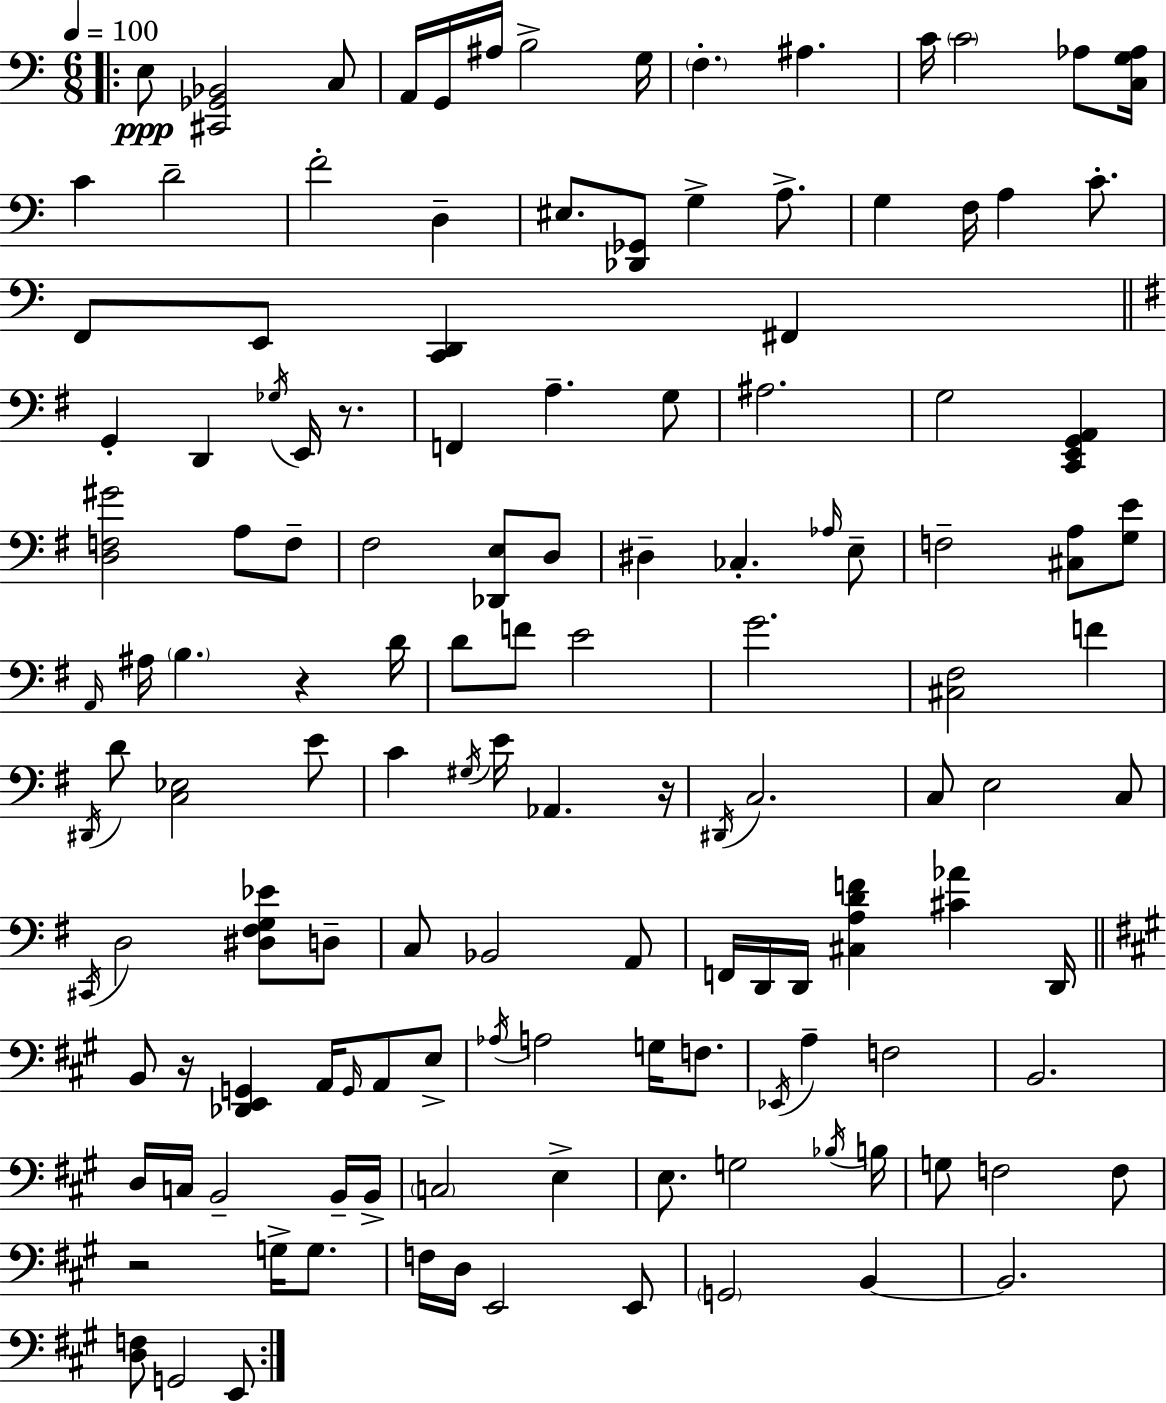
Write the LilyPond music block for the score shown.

{
  \clef bass
  \numericTimeSignature
  \time 6/8
  \key a \minor
  \tempo 4 = 100
  \repeat volta 2 { \bar ".|:" e8\ppp <cis, ges, bes,>2 c8 | a,16 g,16 ais16 b2-> g16 | \parenthesize f4.-. ais4. | c'16 \parenthesize c'2 aes8 <c g aes>16 | \break c'4 d'2-- | f'2-. d4-- | eis8. <des, ges,>8 g4-> a8.-> | g4 f16 a4 c'8.-. | \break f,8 e,8 <c, d,>4 fis,4 | \bar "||" \break \key g \major g,4-. d,4 \acciaccatura { ges16 } e,16 r8. | f,4 a4.-- g8 | ais2. | g2 <c, e, g, a,>4 | \break <d f gis'>2 a8 f8-- | fis2 <des, e>8 d8 | dis4-- ces4.-. \grace { aes16 } e8-- | f2-- <cis a>8 <g e'>8 | \break \grace { a,16 } ais16 \parenthesize b4. r4 d'16 | d'8 f'8 e'2 | g'2. | <cis fis>2 f'4 | \break \acciaccatura { dis,16 } d'8 <c ees>2 e'8 | c'4 \acciaccatura { gis16 } e'16 aes,4. r16 | \acciaccatura { dis,16 } c2. | c8 e2 c8 | \break \acciaccatura { cis,16 } d2 <dis fis g ees'>8 d8-- | c8 bes,2 a,8 | f,16 d,16 d,16 <cis a d' f'>4 <cis' aes'>4 d,16 | \bar "||" \break \key a \major b,8 r16 <des, e, g,>4 a,16 \grace { g,16 } a,8 e8-> | \acciaccatura { aes16 } a2 g16 f8. | \acciaccatura { ees,16 } a4-- f2 | b,2. | \break d16 c16 b,2-- b,16-- b,16-> | \parenthesize c2 e4-> | e8. g2 \acciaccatura { bes16 } b16 | g8 f2 f8 | \break r2 g16-> g8. | f16 d16 e,2 e,8 | \parenthesize g,2 b,4~ | b,2. | \break <d f>8 g,2 e,8 | }
}